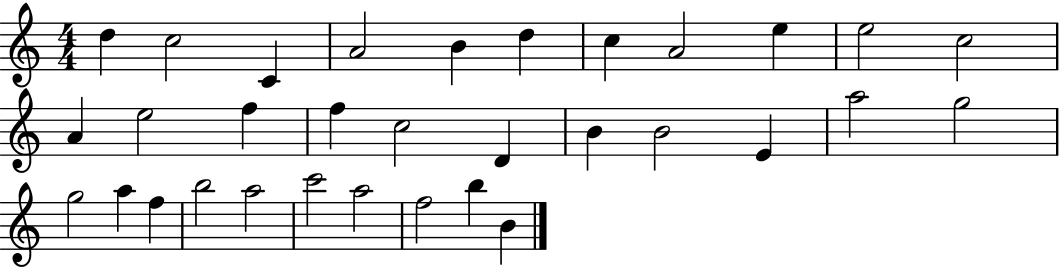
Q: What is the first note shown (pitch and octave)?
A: D5